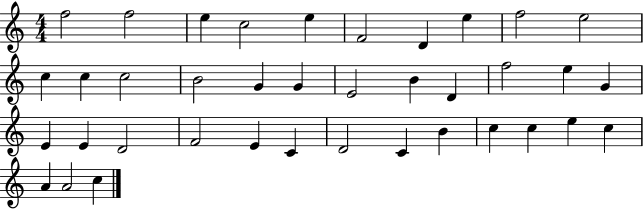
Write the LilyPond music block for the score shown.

{
  \clef treble
  \numericTimeSignature
  \time 4/4
  \key c \major
  f''2 f''2 | e''4 c''2 e''4 | f'2 d'4 e''4 | f''2 e''2 | \break c''4 c''4 c''2 | b'2 g'4 g'4 | e'2 b'4 d'4 | f''2 e''4 g'4 | \break e'4 e'4 d'2 | f'2 e'4 c'4 | d'2 c'4 b'4 | c''4 c''4 e''4 c''4 | \break a'4 a'2 c''4 | \bar "|."
}